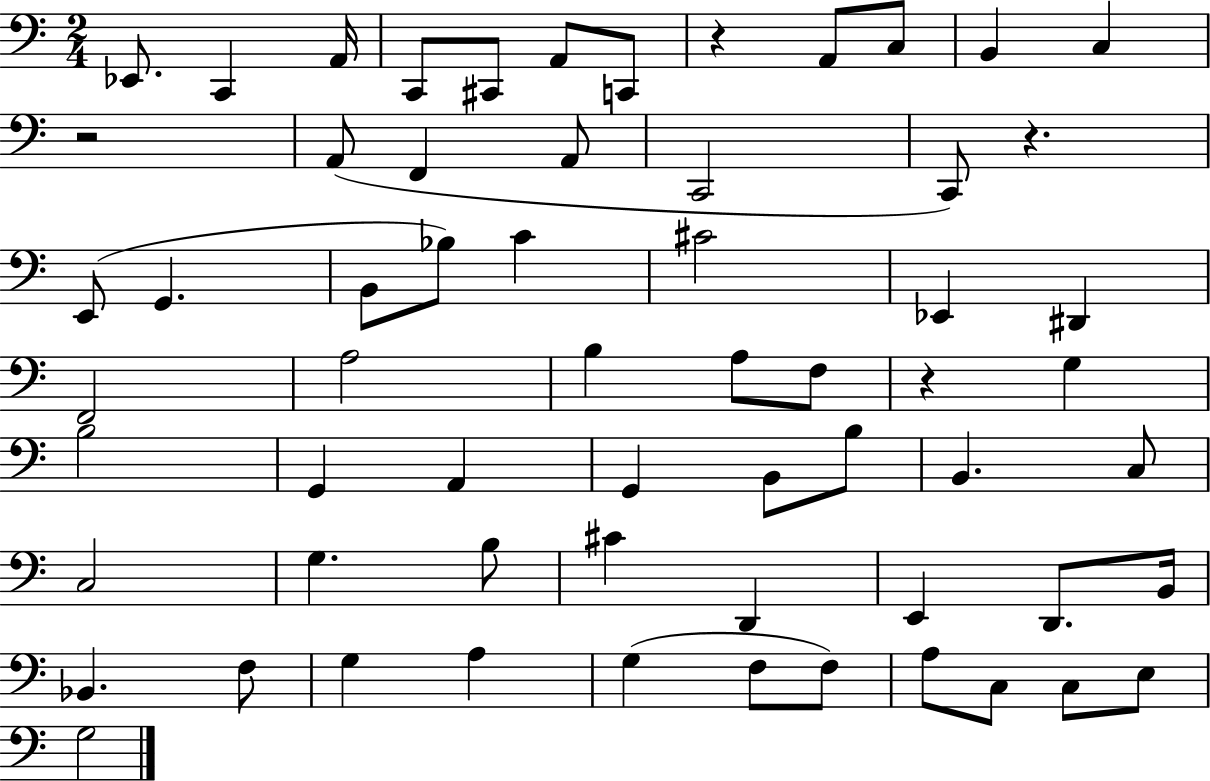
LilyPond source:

{
  \clef bass
  \numericTimeSignature
  \time 2/4
  \key c \major
  ees,8. c,4 a,16 | c,8 cis,8 a,8 c,8 | r4 a,8 c8 | b,4 c4 | \break r2 | a,8( f,4 a,8 | c,2 | c,8) r4. | \break e,8( g,4. | b,8 bes8) c'4 | cis'2 | ees,4 dis,4 | \break f,2 | a2 | b4 a8 f8 | r4 g4 | \break b2 | g,4 a,4 | g,4 b,8 b8 | b,4. c8 | \break c2 | g4. b8 | cis'4 d,4 | e,4 d,8. b,16 | \break bes,4. f8 | g4 a4 | g4( f8 f8) | a8 c8 c8 e8 | \break g2 | \bar "|."
}